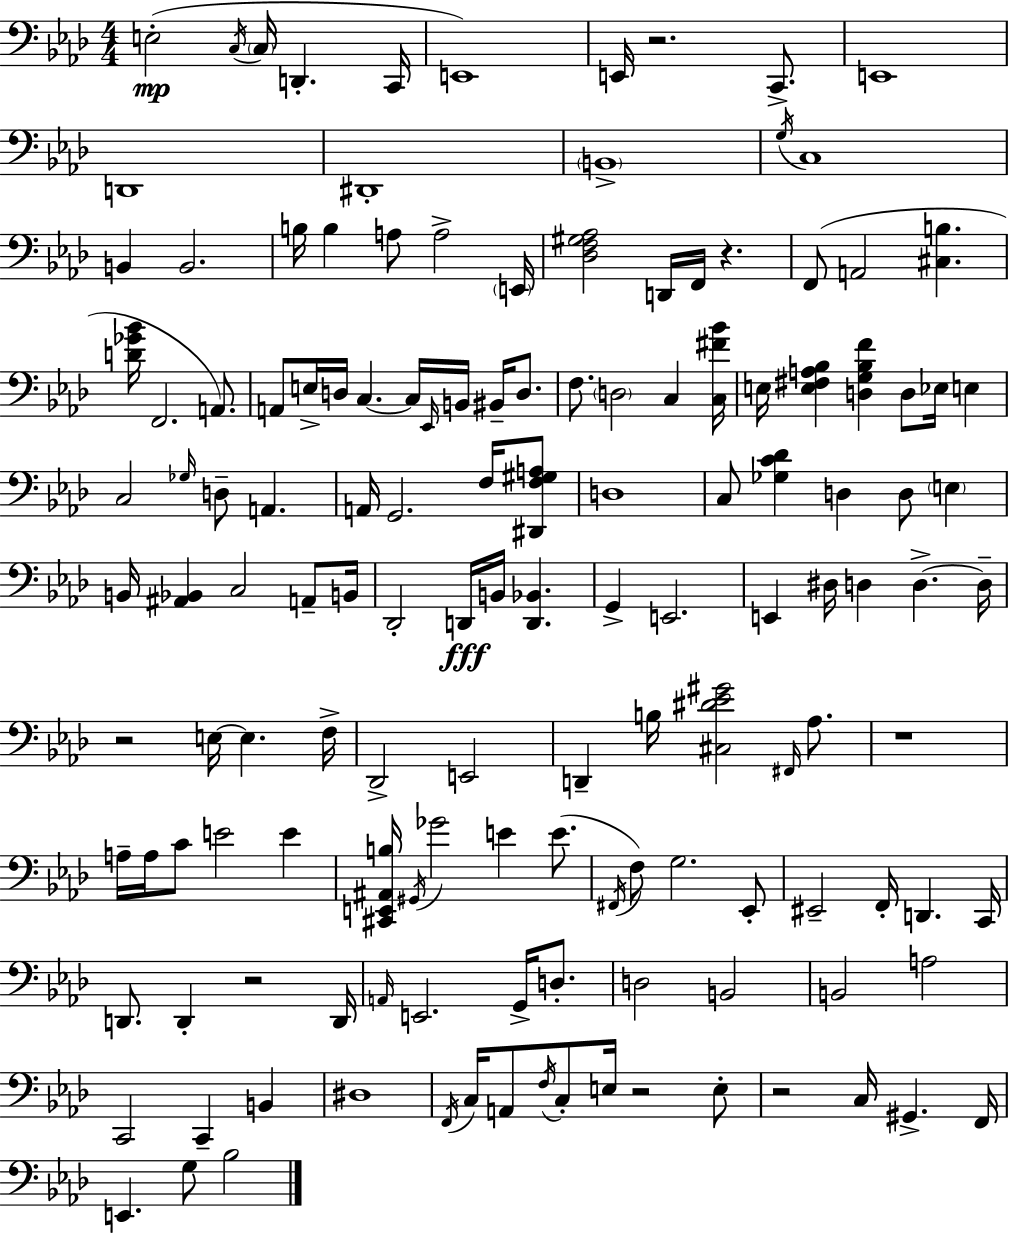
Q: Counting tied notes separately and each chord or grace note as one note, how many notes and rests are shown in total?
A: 142